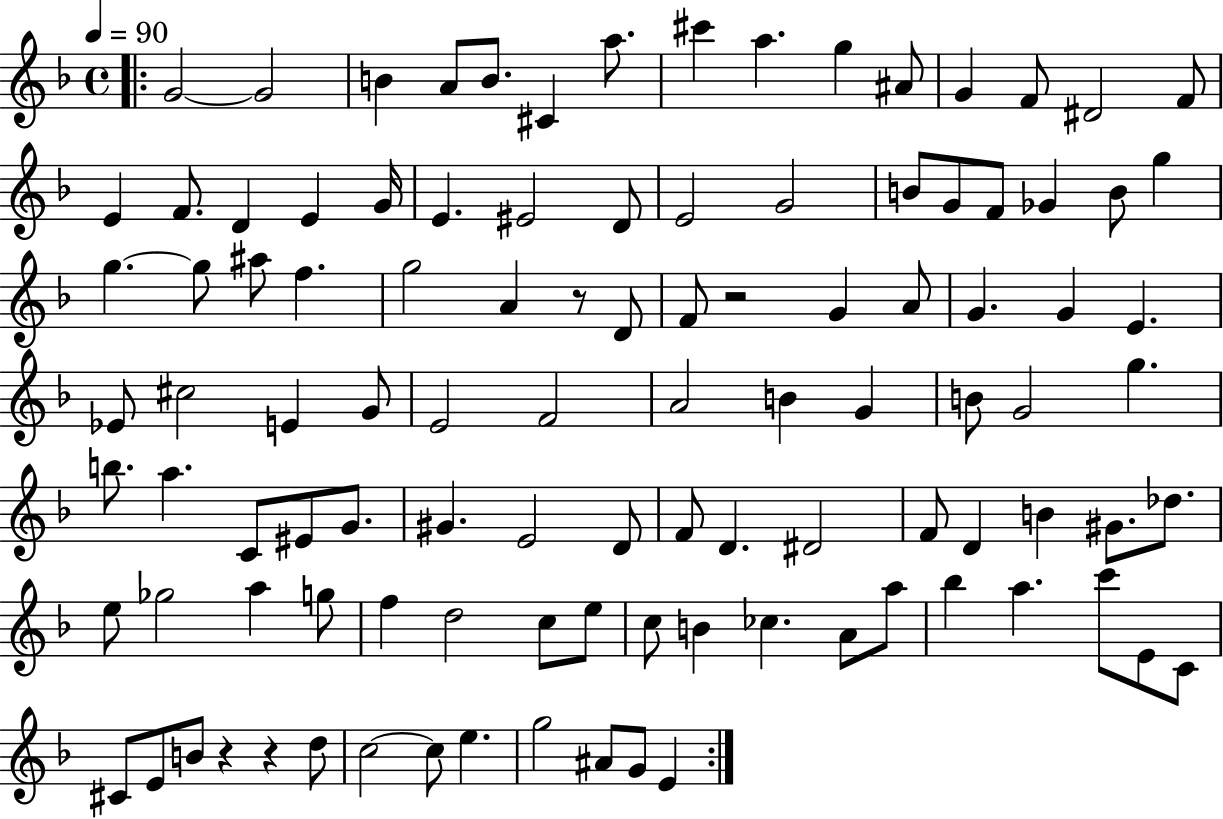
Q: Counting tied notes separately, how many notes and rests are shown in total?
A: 105